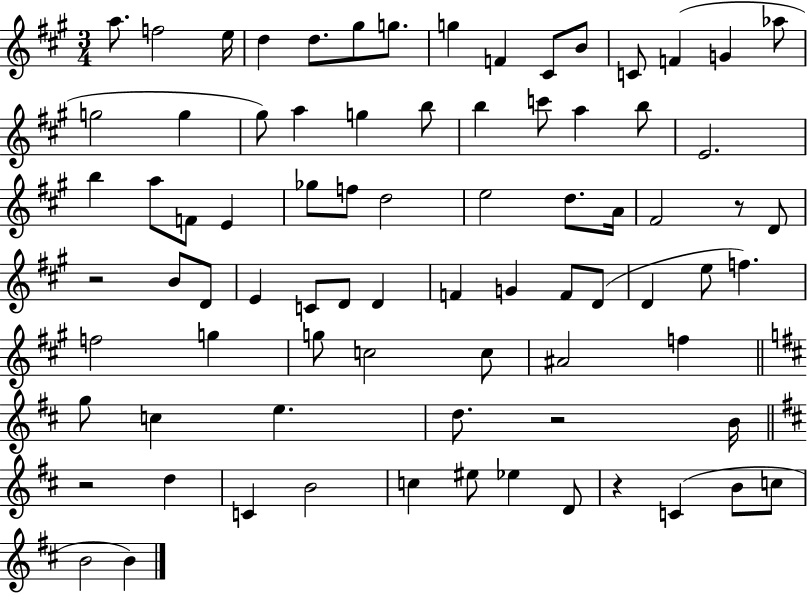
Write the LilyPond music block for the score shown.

{
  \clef treble
  \numericTimeSignature
  \time 3/4
  \key a \major
  a''8. f''2 e''16 | d''4 d''8. gis''8 g''8. | g''4 f'4 cis'8 b'8 | c'8 f'4( g'4 aes''8 | \break g''2 g''4 | gis''8) a''4 g''4 b''8 | b''4 c'''8 a''4 b''8 | e'2. | \break b''4 a''8 f'8 e'4 | ges''8 f''8 d''2 | e''2 d''8. a'16 | fis'2 r8 d'8 | \break r2 b'8 d'8 | e'4 c'8 d'8 d'4 | f'4 g'4 f'8 d'8( | d'4 e''8 f''4.) | \break f''2 g''4 | g''8 c''2 c''8 | ais'2 f''4 | \bar "||" \break \key d \major g''8 c''4 e''4. | d''8. r2 b'16 | \bar "||" \break \key d \major r2 d''4 | c'4 b'2 | c''4 eis''8 ees''4 d'8 | r4 c'4( b'8 c''8 | \break b'2 b'4) | \bar "|."
}